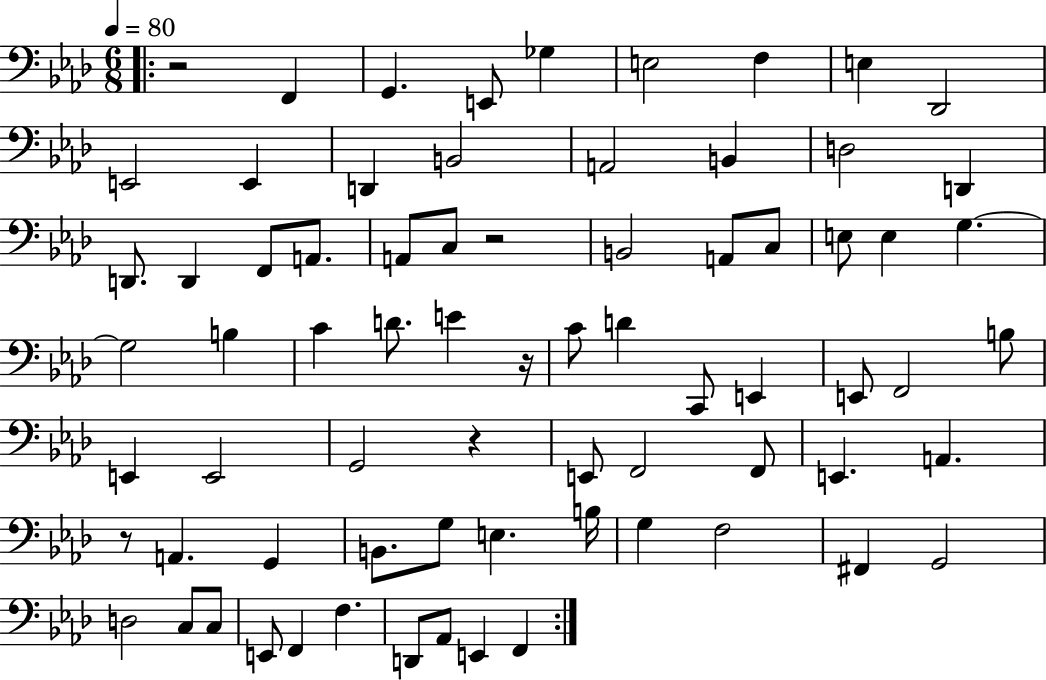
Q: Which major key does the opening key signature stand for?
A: Ab major